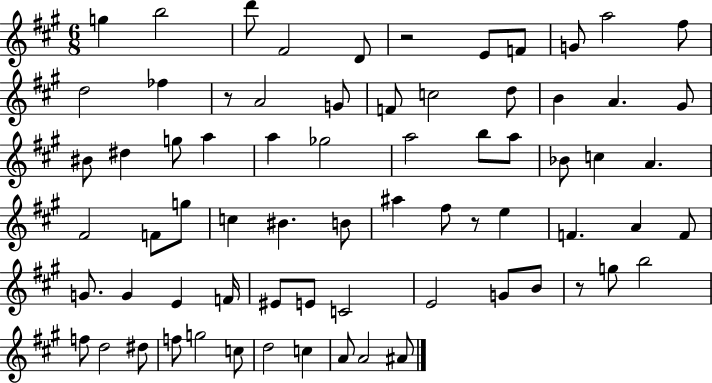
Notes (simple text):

G5/q B5/h D6/e F#4/h D4/e R/h E4/e F4/e G4/e A5/h F#5/e D5/h Fb5/q R/e A4/h G4/e F4/e C5/h D5/e B4/q A4/q. G#4/e B#4/e D#5/q G5/e A5/q A5/q Gb5/h A5/h B5/e A5/e Bb4/e C5/q A4/q. F#4/h F4/e G5/e C5/q B#4/q. B4/e A#5/q F#5/e R/e E5/q F4/q. A4/q F4/e G4/e. G4/q E4/q F4/s E#4/e E4/e C4/h E4/h G4/e B4/e R/e G5/e B5/h F5/e D5/h D#5/e F5/e G5/h C5/e D5/h C5/q A4/e A4/h A#4/e